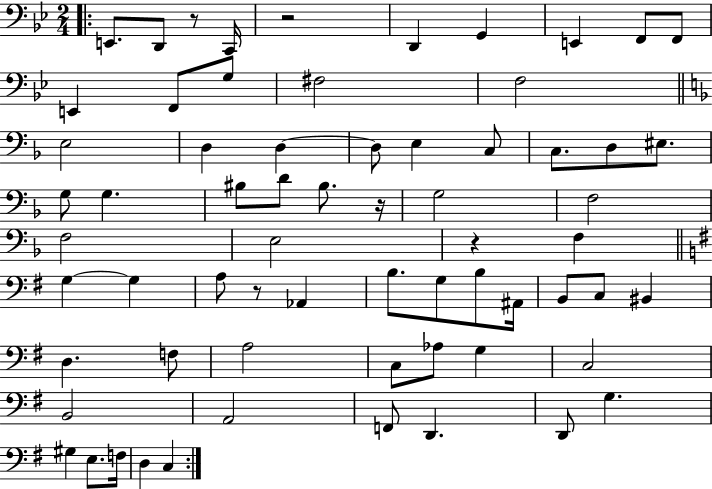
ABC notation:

X:1
T:
M:2/4
L:1/8
K:Bb clef=bass
|: =E,,3/2 D,, z C,,/2 | z4 | D,,2 G,,2 | =E,,2 F,, F,, |
=E,,2 F,, G, | ^F,4 | F,4 ||
K:F clef=bass
E,4 | D,2 D,2- | D, E,2 C, | C,3/2 D, ^E,3/2 |
G, G,3 | ^B, D ^B,3/2 z/2 | G,4 | F,4 |
F,4 | E,4 | z2 F,2 ||
K:G clef=bass
G,2- G,2 | A, z _A,,2 | B,3/2 G, B, ^A,,/2 | B,, C, ^B,,2 |
D,3 =F, | A,4 | C, _A, G,2 | C,4 |
B,,4 | A,,4 | =F,, D,,3 | D,, G,3 |
^G,2 E,3/2 =F,/2 | D,2 C,2 :|